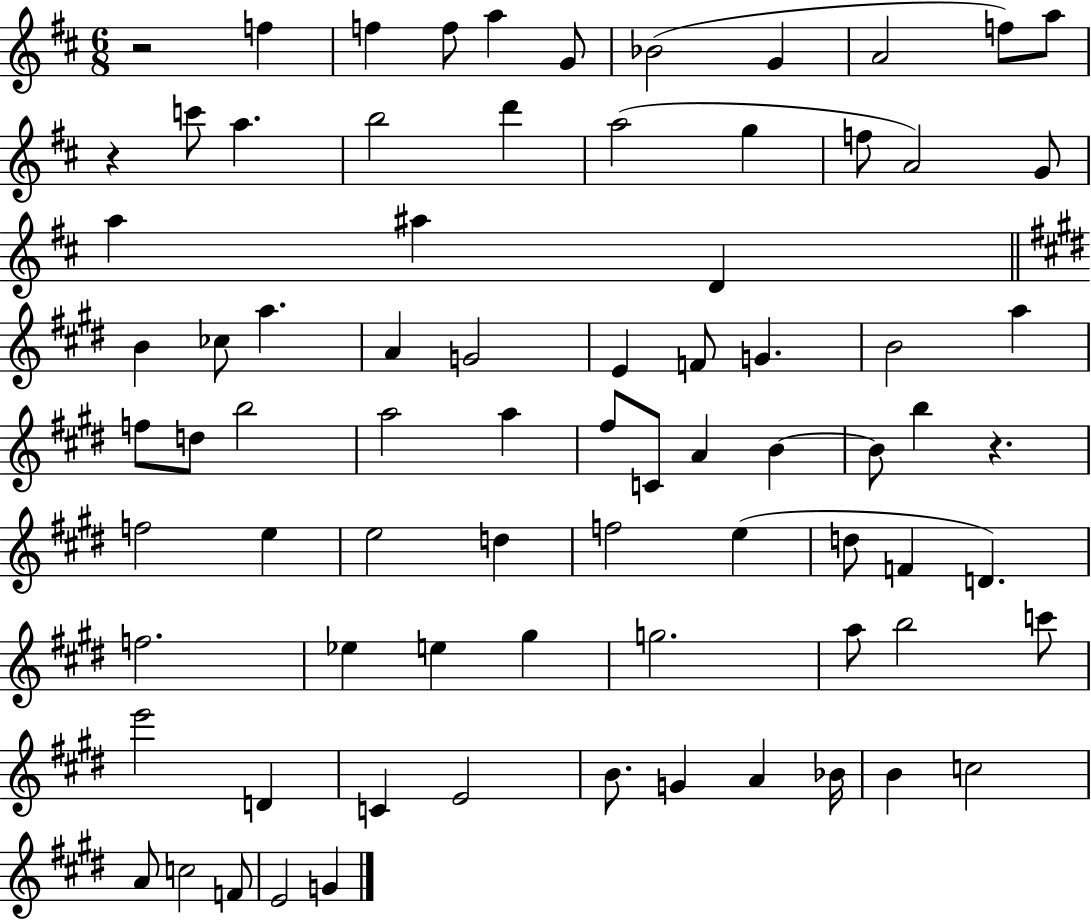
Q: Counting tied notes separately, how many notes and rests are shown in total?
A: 78